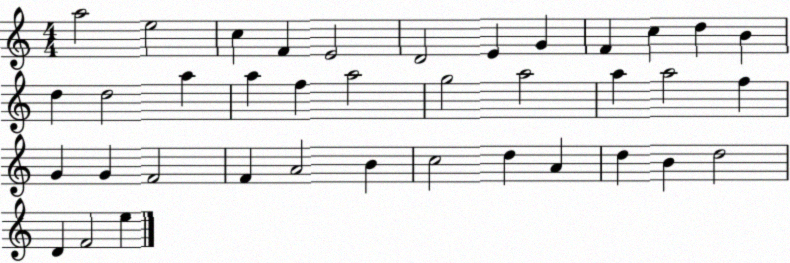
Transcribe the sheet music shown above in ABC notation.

X:1
T:
M:4/4
L:1/8
K:C
a4 e4 | c2 F2 E4 | D4 E2 G2 | F2 c2 d2 B2 |
d2 d4 a2 | a2 f2 a4 | g4 a4 | a2 a4 f2 |
G2 G2 F4 | F2 A4 B2 | c4 d2 A2 | d2 B2 d4 |
D2 F4 e2 |]